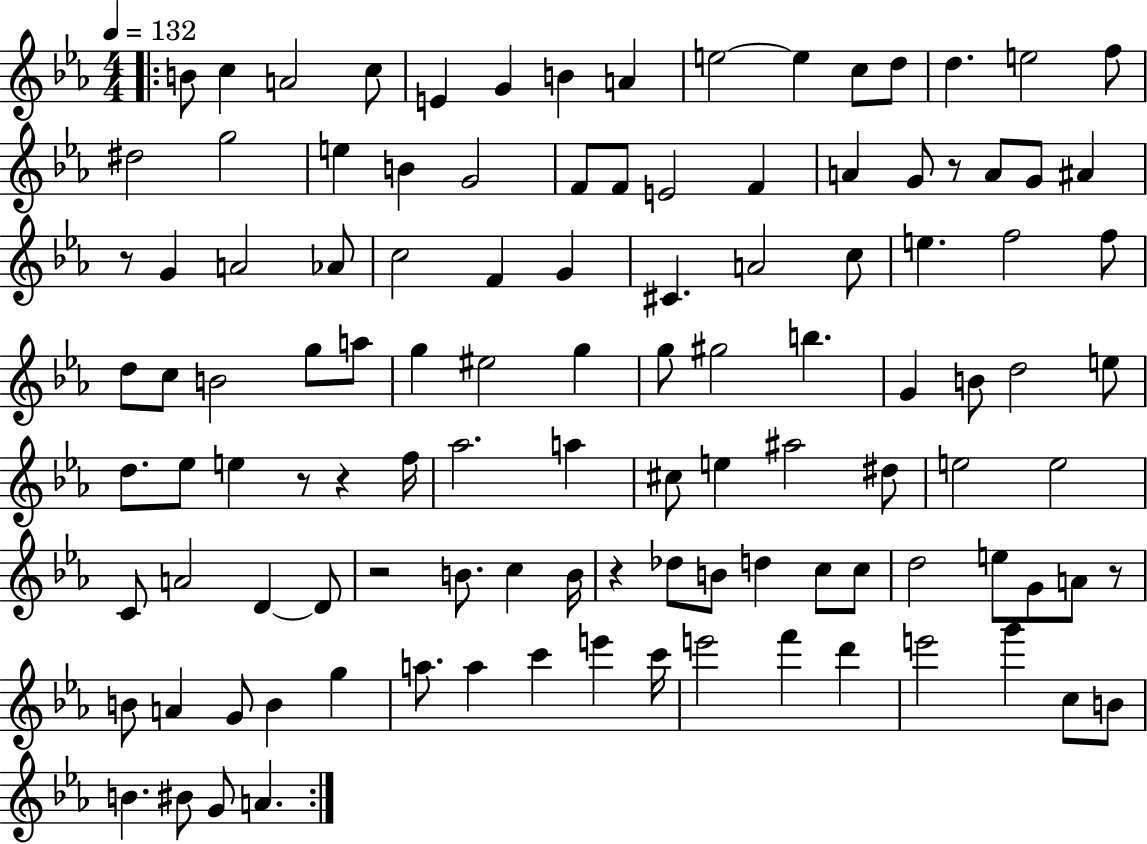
X:1
T:
M:4/4
L:1/8
Q:1/4=132
K:Eb
|: =B c2 =A4 c | =E2 G2 =B2 =A2 | =e4- =e2 c d | d3 =e4 f |
^d4 g4 | =e2 =B2 G4 | F F =E4 F2 | =A2 G z =A G ^A2 |
z G2 =A4 _A | c4 F2 G2 | ^C3 =A4 =c | =e3 f4 f |
d c =B4 g =a | g2 ^e4 g2 | g ^g4 =b3 | G2 =B d4 =e |
d3/2 e =e2 z z2 f/2 | a6 =a2 | ^c =e2 ^a4 ^d | =e4 =e4 |
C =A4 D2- D | z4 =B3/2 c2 =B/2 | z2 _d =B =d2 c c | d4 =e G =A z |
=B =A2 G =B2 g2 | =a3/2 =a2 c'2 =e'2 c'/2 | =e'4 f'2 d'2 | =e'4 g'2 c =B |
=B3 ^B G =A3 :|